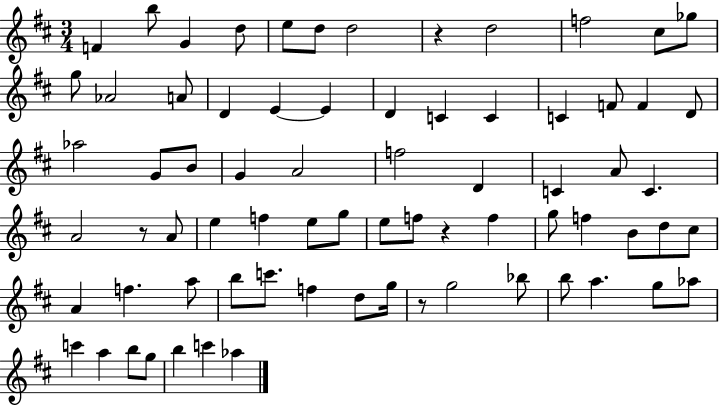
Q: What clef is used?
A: treble